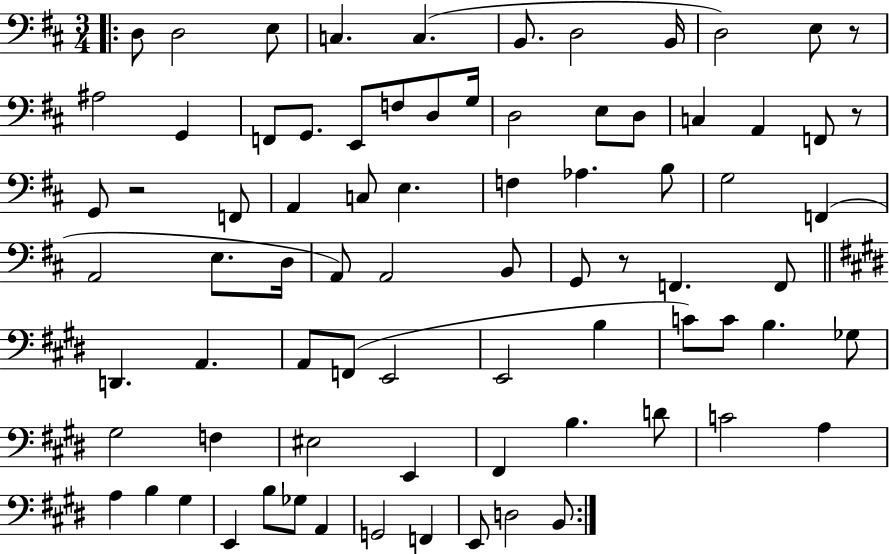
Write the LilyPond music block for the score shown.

{
  \clef bass
  \numericTimeSignature
  \time 3/4
  \key d \major
  \repeat volta 2 { \bar ".|:" d8 d2 e8 | c4. c4.( | b,8. d2 b,16 | d2) e8 r8 | \break ais2 g,4 | f,8 g,8. e,8 f8 d8 g16 | d2 e8 d8 | c4 a,4 f,8 r8 | \break g,8 r2 f,8 | a,4 c8 e4. | f4 aes4. b8 | g2 f,4( | \break a,2 e8. d16 | a,8) a,2 b,8 | g,8 r8 f,4. f,8 | \bar "||" \break \key e \major d,4. a,4. | a,8 f,8( e,2 | e,2 b4 | c'8) c'8 b4. ges8 | \break gis2 f4 | eis2 e,4 | fis,4 b4. d'8 | c'2 a4 | \break a4 b4 gis4 | e,4 b8 ges8 a,4 | g,2 f,4 | e,8 d2 b,8 | \break }
}